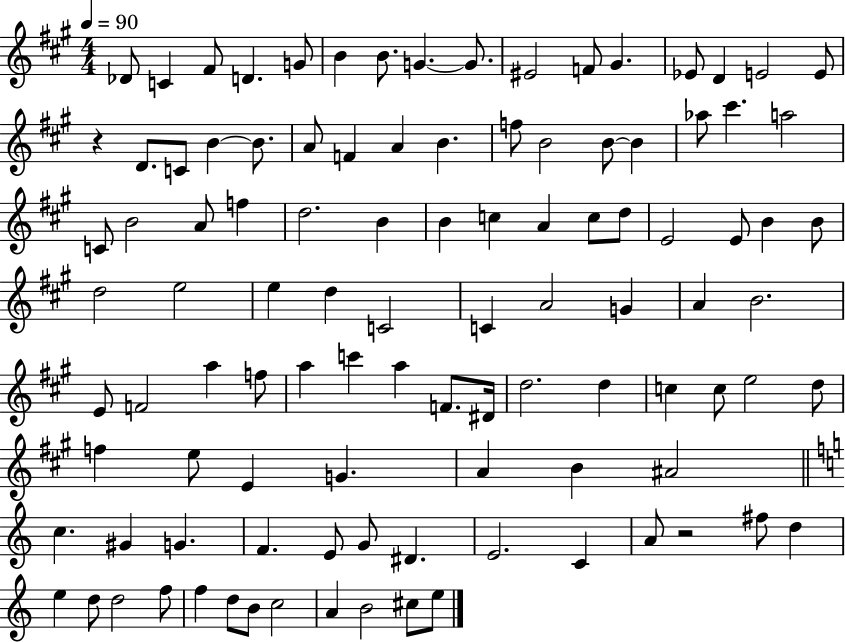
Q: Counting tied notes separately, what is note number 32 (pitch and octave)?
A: C4